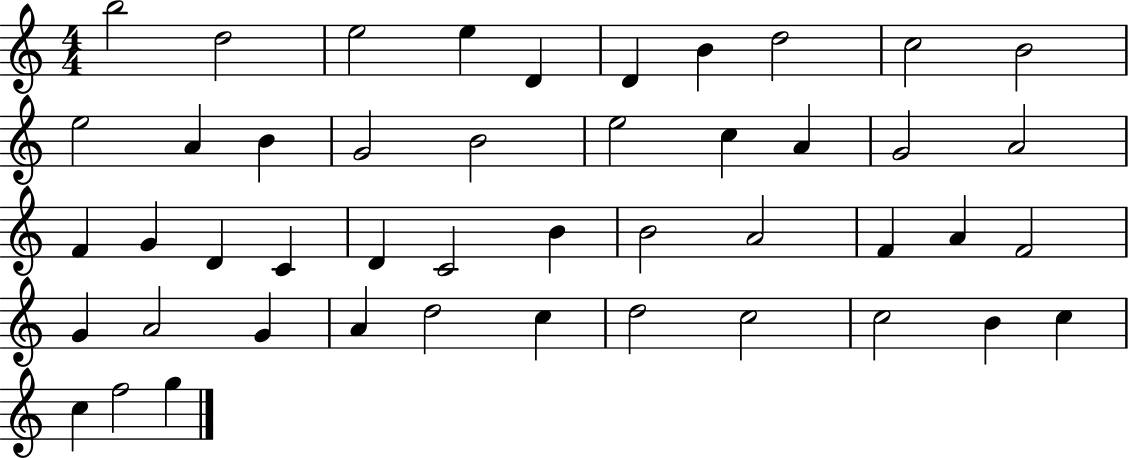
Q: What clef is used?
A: treble